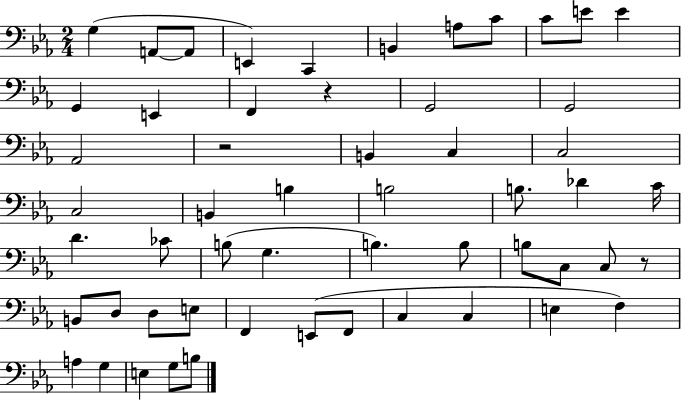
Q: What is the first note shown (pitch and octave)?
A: G3